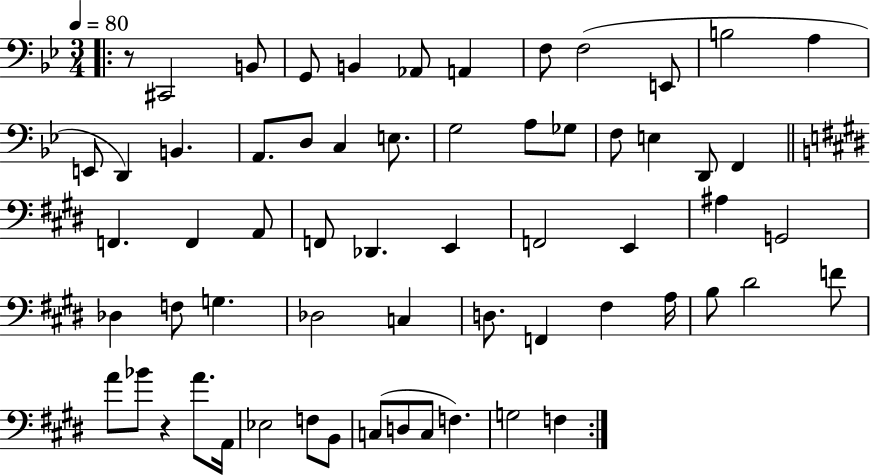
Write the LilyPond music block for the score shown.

{
  \clef bass
  \numericTimeSignature
  \time 3/4
  \key bes \major
  \tempo 4 = 80
  \repeat volta 2 { \bar ".|:" r8 cis,2 b,8 | g,8 b,4 aes,8 a,4 | f8 f2( e,8 | b2 a4 | \break e,8 d,4) b,4. | a,8. d8 c4 e8. | g2 a8 ges8 | f8 e4 d,8 f,4 | \break \bar "||" \break \key e \major f,4. f,4 a,8 | f,8 des,4. e,4 | f,2 e,4 | ais4 g,2 | \break des4 f8 g4. | des2 c4 | d8. f,4 fis4 a16 | b8 dis'2 f'8 | \break a'8 bes'8 r4 a'8. a,16 | ees2 f8 b,8 | c8( d8 c8 f4.) | g2 f4 | \break }
}